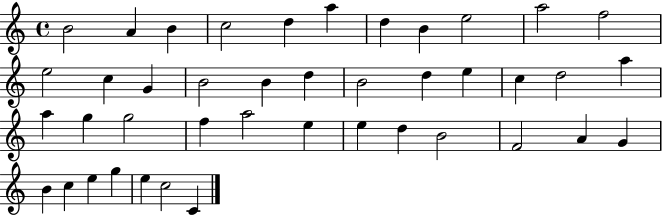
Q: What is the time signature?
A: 4/4